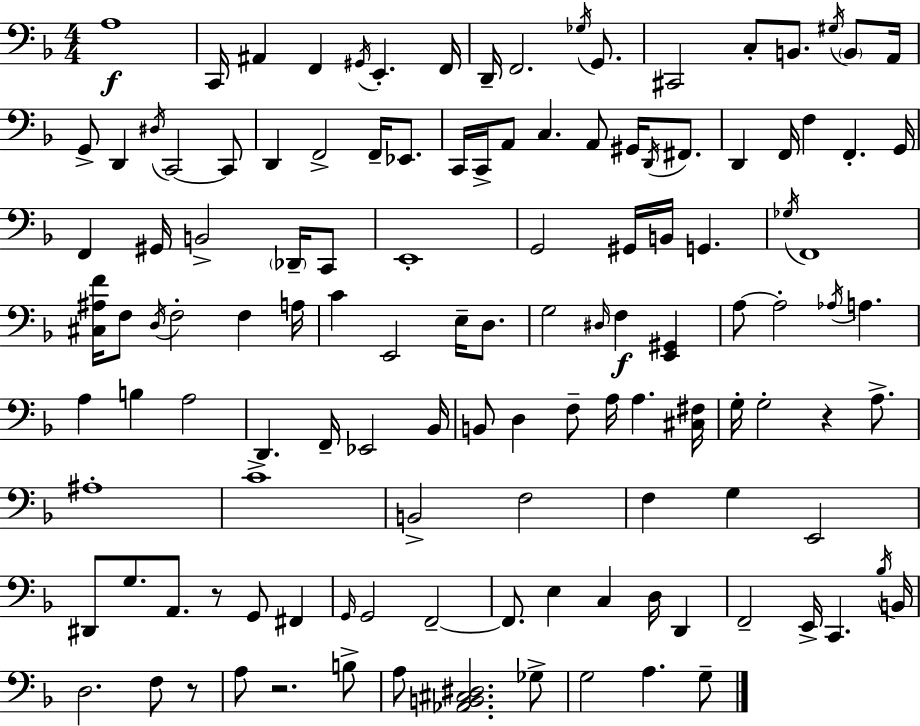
{
  \clef bass
  \numericTimeSignature
  \time 4/4
  \key f \major
  a1\f | c,16 ais,4 f,4 \acciaccatura { gis,16 } e,4.-. f,16 | d,16-- f,2. \acciaccatura { ges16 } g,8. | cis,2 c8-. b,8. \acciaccatura { gis16 } \parenthesize b,8 a,16 | \break g,8-> d,4 \acciaccatura { dis16 } c,2~ c,8 | d,4 f,2-> f,16-- ees,8. | c,16 c,16-> a,8 c4. a,8 gis,16 \acciaccatura { d,16 } fis,8. | d,4 f,16 f4 f,4.-. g,16 | \break f,4 gis,16 b,2-> \parenthesize des,16-- c,8 | e,1-. | g,2 gis,16 b,16 g,4. | \acciaccatura { ges16 } f,1 | \break <cis ais f'>16 f8 \acciaccatura { d16 } f2-. f4 a16 | c'4 e,2 e16-- d8. | g2 \grace { dis16 }\f f4 <e, gis,>4 | a8~ a2-. \acciaccatura { aes16 } a4. | \break a4 b4 a2 | d,4. f,16-- ees,2 bes,16 | b,8 d4 f8-- a16 a4. <cis fis>16 | g16-. g2-. r4 a8.-> | \break ais1-. | c'1-> | b,2-> f2 | f4 g4 e,2 | \break dis,8 g8. a,8. r8 g,8 fis,4 | \grace { g,16 } g,2 f,2--~ | f,8. e4 c4 d16 d,4 | f,2-- e,16-> c,4. \acciaccatura { bes16 } b,16 | \break d2. f8 r8 | a8 r2. b8-> | a8 <aes, b, cis dis>2. ges8-> | g2 a4. g8-- | \break \bar "|."
}